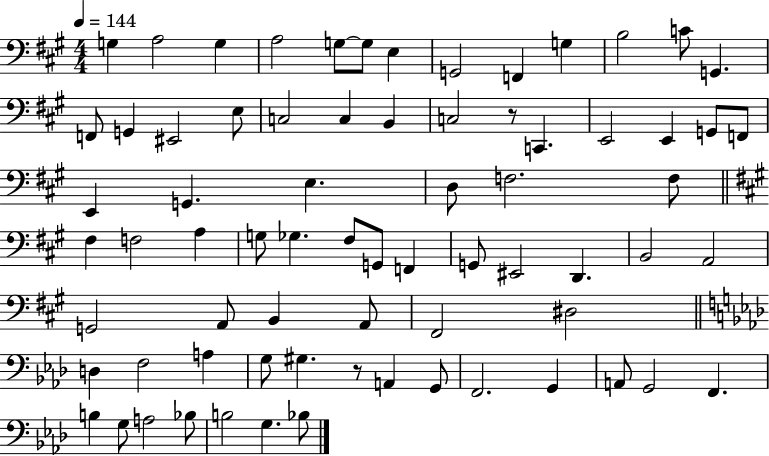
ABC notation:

X:1
T:
M:4/4
L:1/8
Q:1/4=144
K:A clef=bass
=G,2 A,4 =G,2 | A,4 =G,- =G, E,2 | =G,,4 =F,,2 =G,2 | B,4 =C =G,,3 |
=F,, =G,,2 ^E,,4 =E, | =C,4 =C,2 B,,2 | =C,4 z =C,,3 | E,,4 E,,2 =G,, =F,, |
E,,2 =G,,3 E,3 | D, =F,6 =F, ||
K:A clef=bass
F,2 =F,4 A,2 | =G, _G,3 F, =G,, =F,,2 | =G,, ^E,,4 D,,3 | B,,4 A,,4 |
=G,,4 A,, B,,2 A,, | F,,4 ^D,4 ||
K:Fm clef=bass
=D,2 F,4 =A,2 | G, ^G,3 z =A,,2 =G,, | F,,6 G,,2 | =A,, G,,4 F,,3 |
=B,2 G, =A,4 _B, | =B,4 G,3 _B, |]